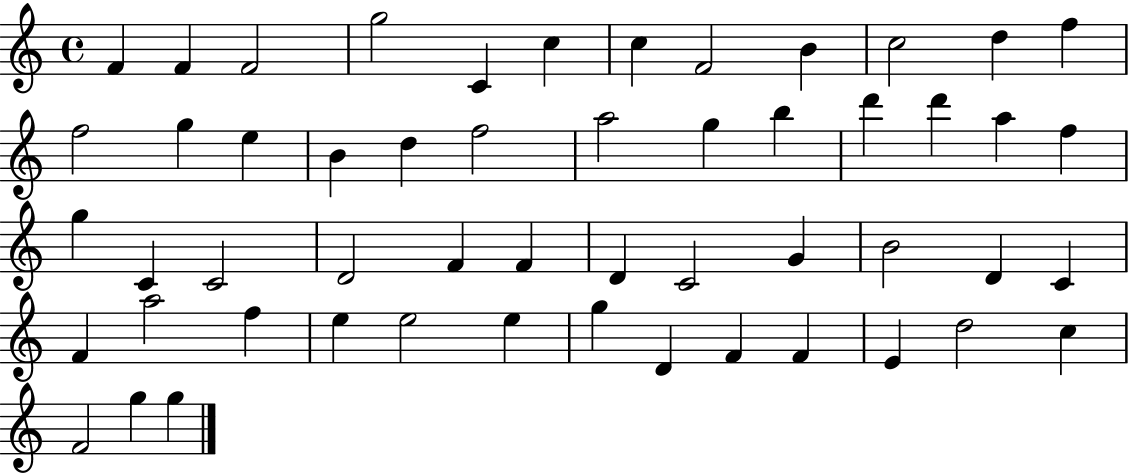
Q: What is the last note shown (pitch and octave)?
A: G5